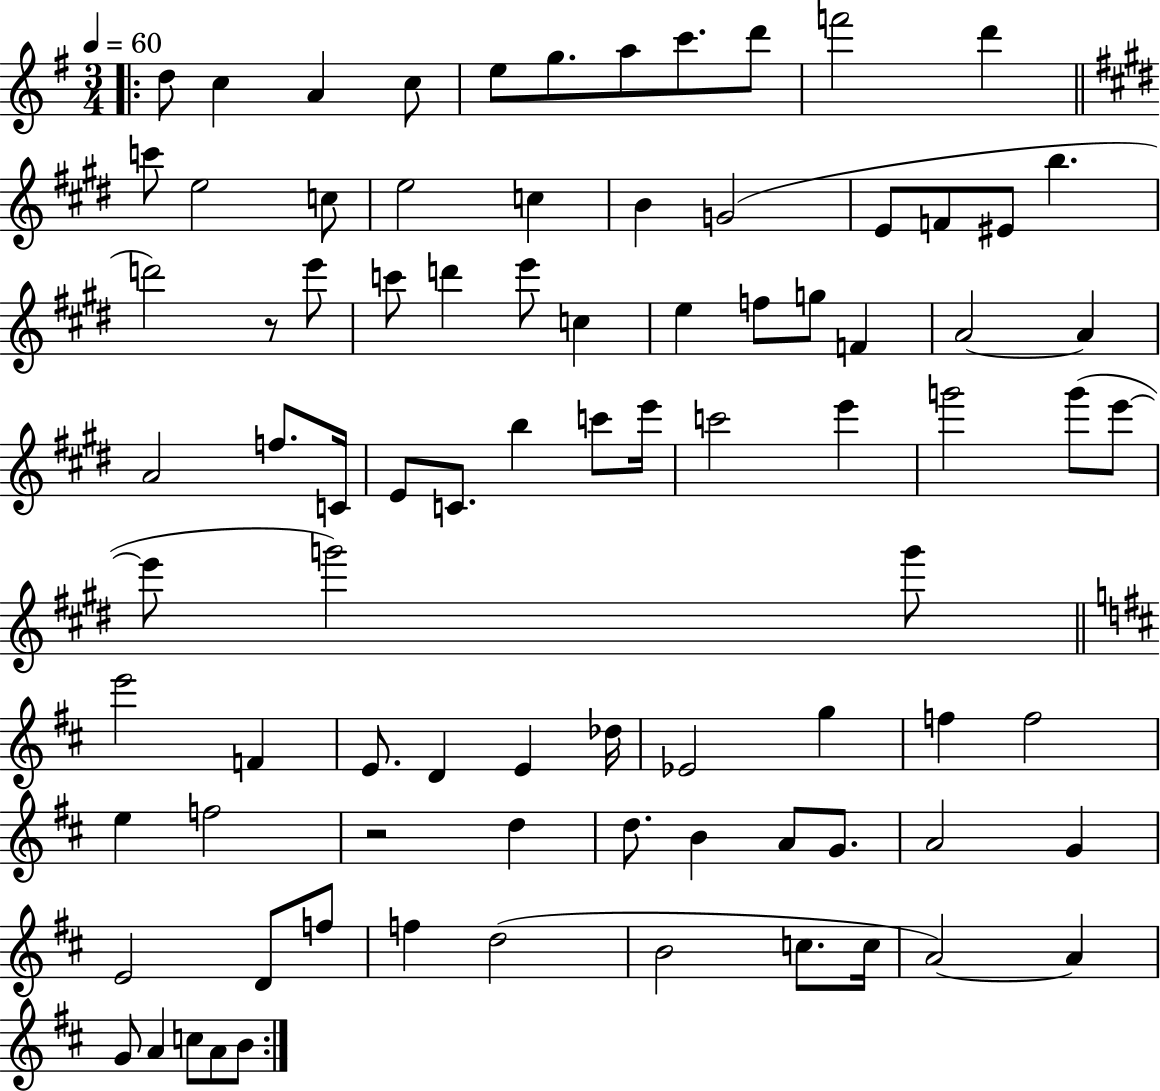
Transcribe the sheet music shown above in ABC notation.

X:1
T:
M:3/4
L:1/8
Q:1/4=60
K:G
|: d c2 A2 c | e g3/2 a c'3/2 d' | =f'4 d'2 ||
K:E
=c' e4 =c | e4 =c2 | B2 (=G4 | E =F ^E b3 |
=d'4) z e' | =c' =d'2 e' =c2 | e2 =f =g =F2 | A4- A2 |
A4 =f3/2 =C/2 | E =C3/2 b2 =c' e'/2 | =c'4 e'2 | =g'4 (=g' e'- |
e' =g'4) =g' ||
K:D
e'4 =F2 | E3/2 D2 E2 _d/2 | _E4 g2 | =f2 =f4 |
e2 =f4 | z4 d2 | d3/2 B2 A G3/2 | A4 G2 |
E4 D =f | =f2 (d4 | B4 =c3/2 =c/2 | A4-) A2 |
G A2 =c A B :|